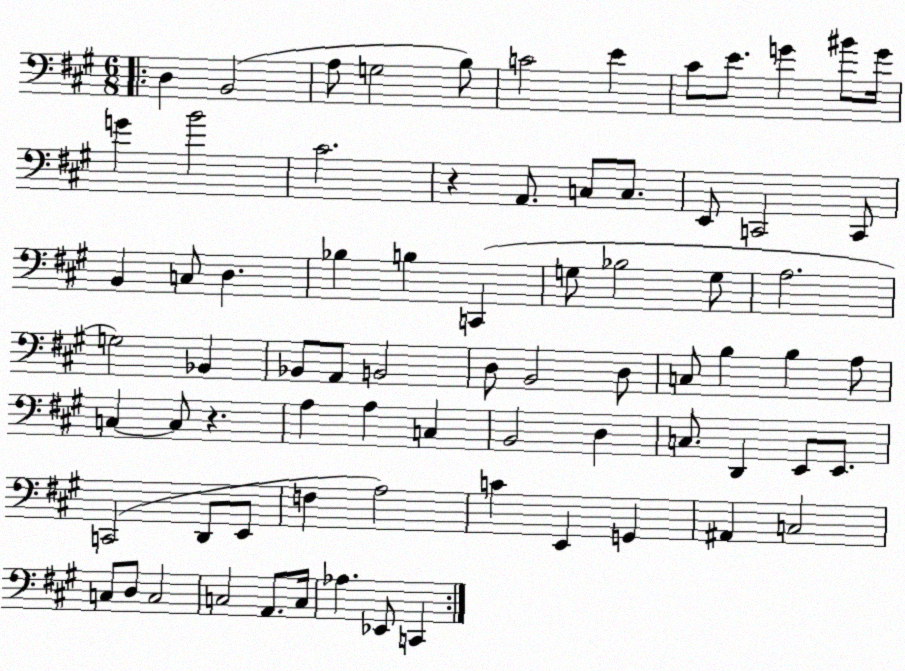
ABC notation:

X:1
T:
M:6/8
L:1/8
K:A clef=bass
|: D,2 (B,,4 | A, =G,4 B,) | =C4 E2 | C E3/2 =G2 ^B =G/2 |
=G2 B4 | C6 | z2 A,,3/2 =C, =C,3/2 | E,, =C,,4 =C,, |
B,,2 =C, D,3 | _B,2 =B,2 (=C,,2 | =G, _B,4 =G, | A,6 |
=G,4) _B,,2 | _B,, A,, =B,,4 | D, B,,4 D, | =C, B,2 B,2 A, |
=C,2- =C, z3 | A,2 A,2 =C,2 | B,,4 D,2 | =C,3/2 D,,2 E,, E,,3/2 |
(=C,,4 D,, E,, | =F,2 A,4) | =C2 E,,2 =G,,2 | ^A,,2 =C,4 |
=C, D, =C,4 | =C,4 A,,3/2 =C,/2 | _A,3 _E,, =C,,2 :|